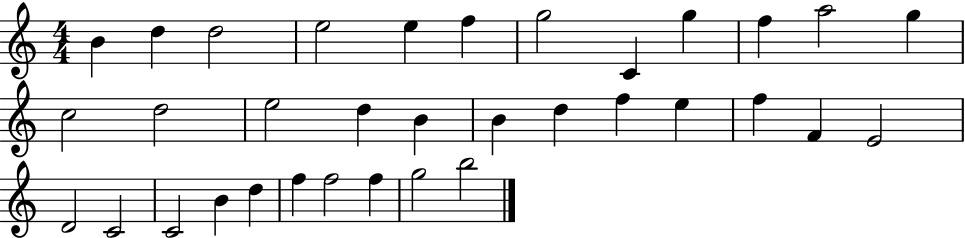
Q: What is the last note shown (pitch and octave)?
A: B5